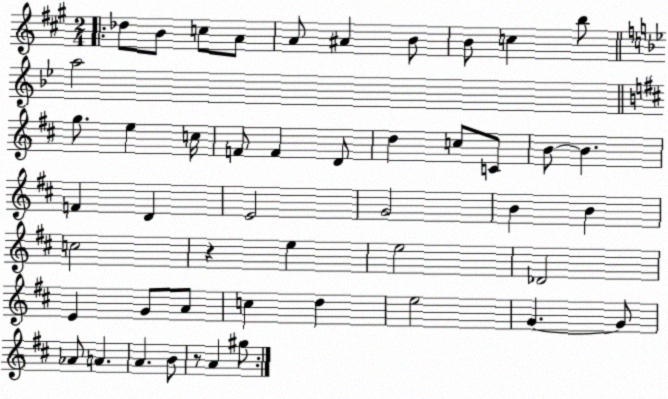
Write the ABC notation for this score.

X:1
T:
M:2/4
L:1/8
K:A
|: _d B =c A | A ^A2 B | B =c2 b ||
K:Gm
a4 ||
K:D
g3/2 e2 =c/2 | =F =F2 D | d2 =c =C | B- B3 |
=F2 D2 | E4 | G4 | B2 B2 |
=c4 | z2 e2 | e4 | _D4 |
E2 G A | =c2 d2 | e4 | G3- G |
_A =A3 | A3 B | z A2 ^g :|